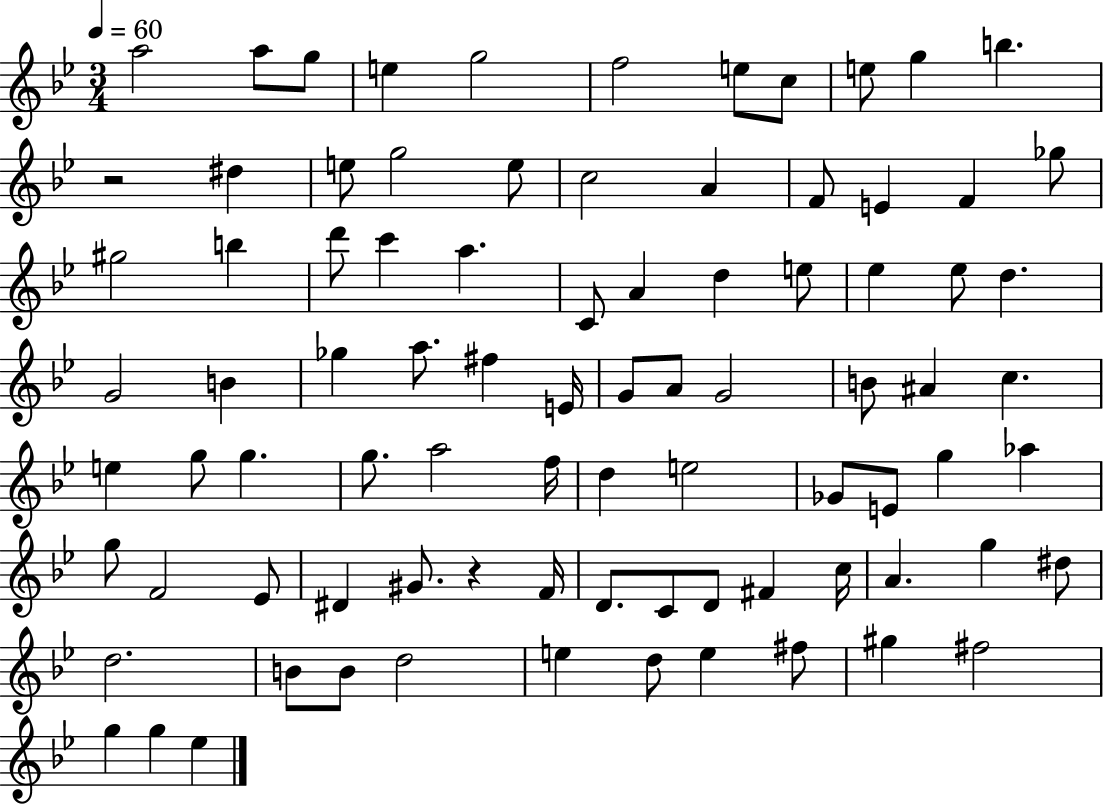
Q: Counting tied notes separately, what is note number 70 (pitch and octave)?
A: G5